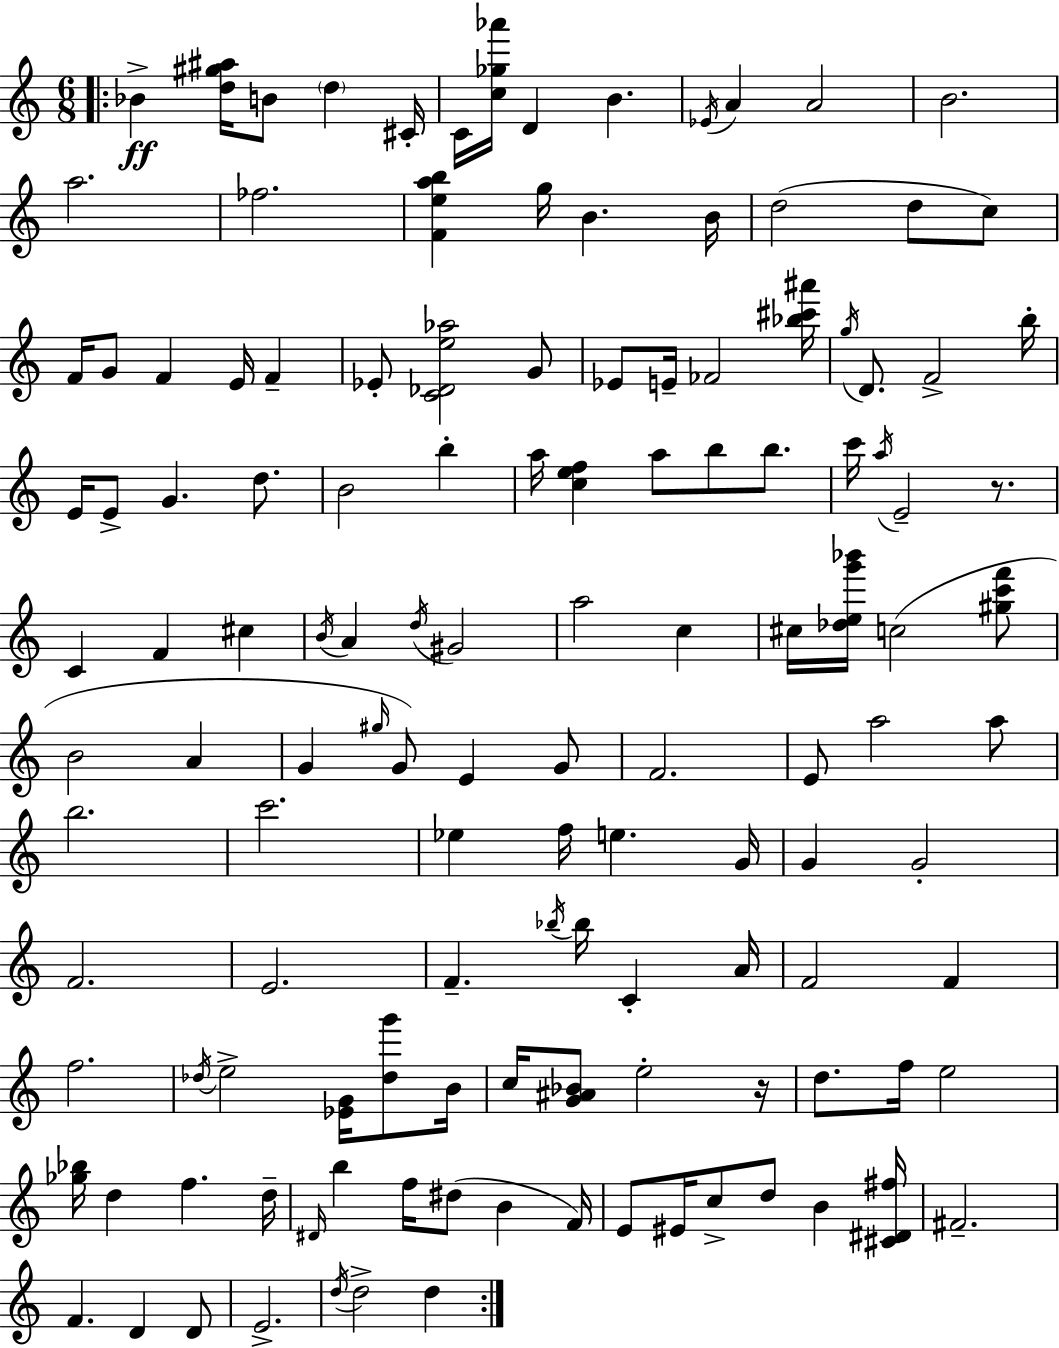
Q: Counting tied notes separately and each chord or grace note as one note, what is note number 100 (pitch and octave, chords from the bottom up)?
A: C5